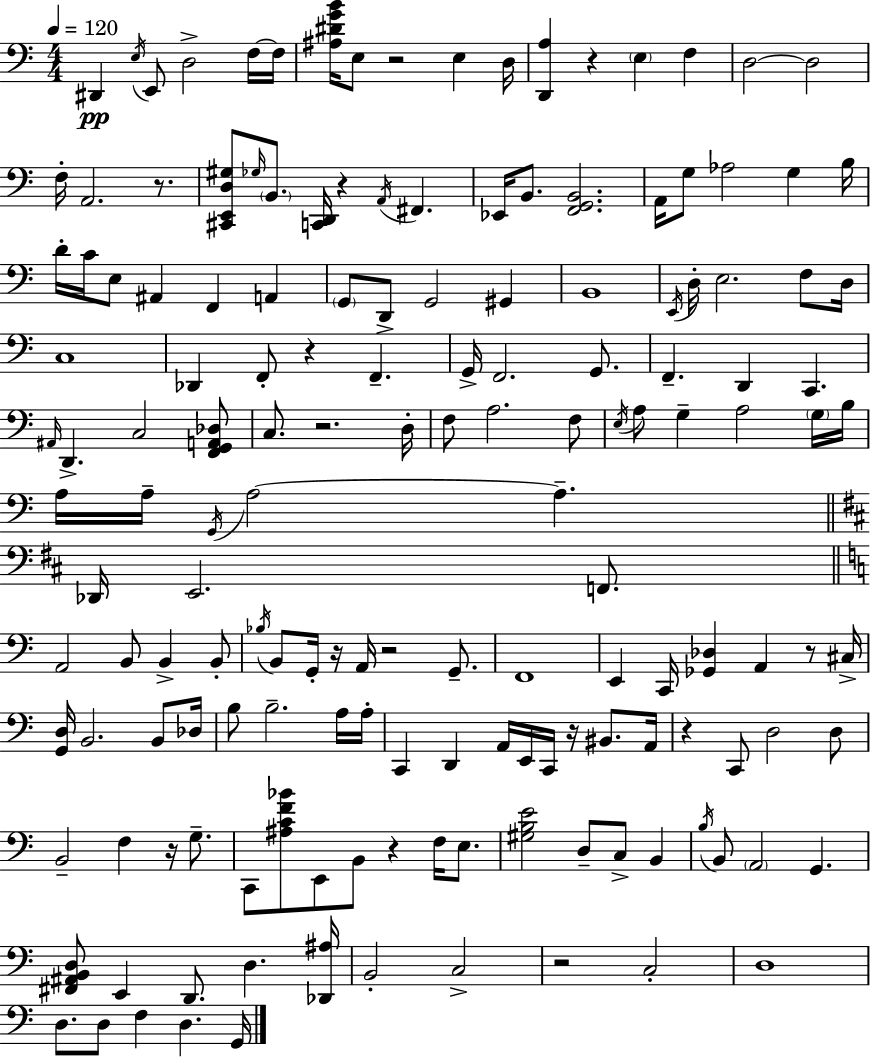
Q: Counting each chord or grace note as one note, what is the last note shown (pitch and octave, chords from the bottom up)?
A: G2